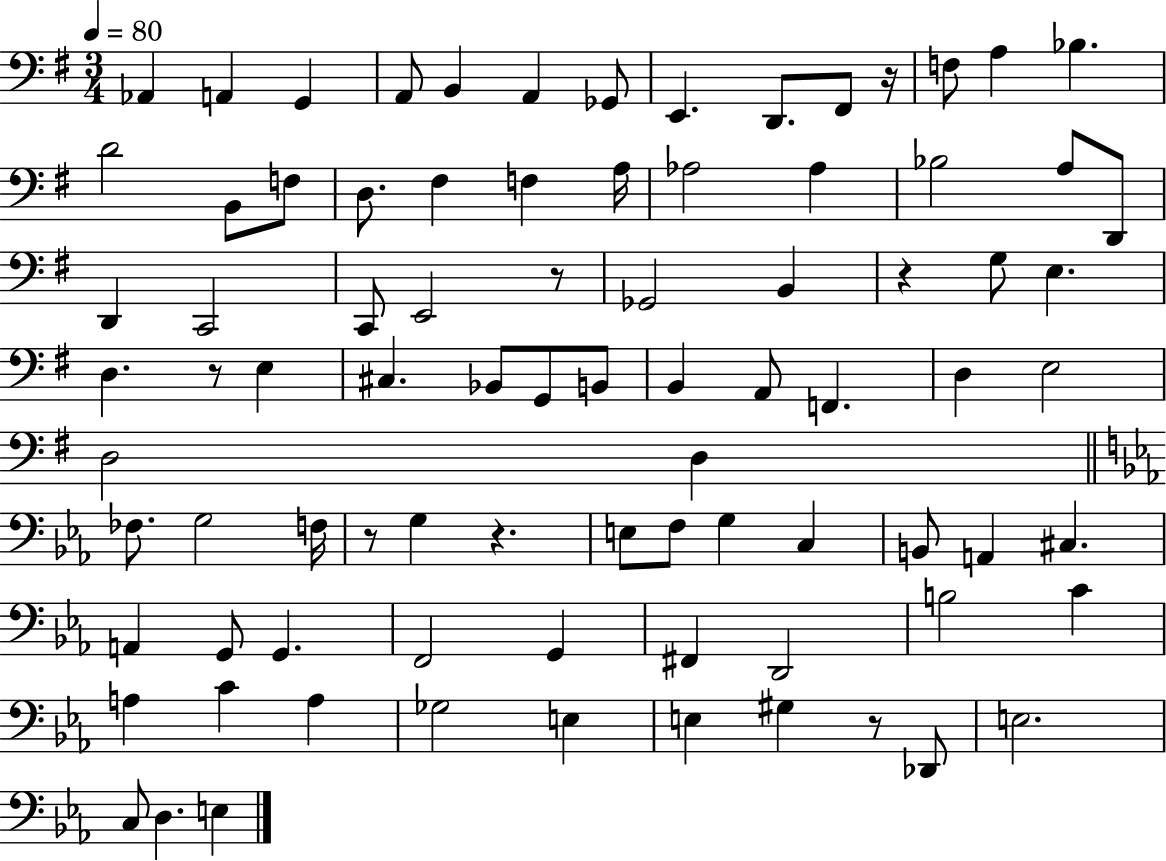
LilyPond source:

{
  \clef bass
  \numericTimeSignature
  \time 3/4
  \key g \major
  \tempo 4 = 80
  aes,4 a,4 g,4 | a,8 b,4 a,4 ges,8 | e,4. d,8. fis,8 r16 | f8 a4 bes4. | \break d'2 b,8 f8 | d8. fis4 f4 a16 | aes2 aes4 | bes2 a8 d,8 | \break d,4 c,2 | c,8 e,2 r8 | ges,2 b,4 | r4 g8 e4. | \break d4. r8 e4 | cis4. bes,8 g,8 b,8 | b,4 a,8 f,4. | d4 e2 | \break d2 d4 | \bar "||" \break \key c \minor fes8. g2 f16 | r8 g4 r4. | e8 f8 g4 c4 | b,8 a,4 cis4. | \break a,4 g,8 g,4. | f,2 g,4 | fis,4 d,2 | b2 c'4 | \break a4 c'4 a4 | ges2 e4 | e4 gis4 r8 des,8 | e2. | \break c8 d4. e4 | \bar "|."
}